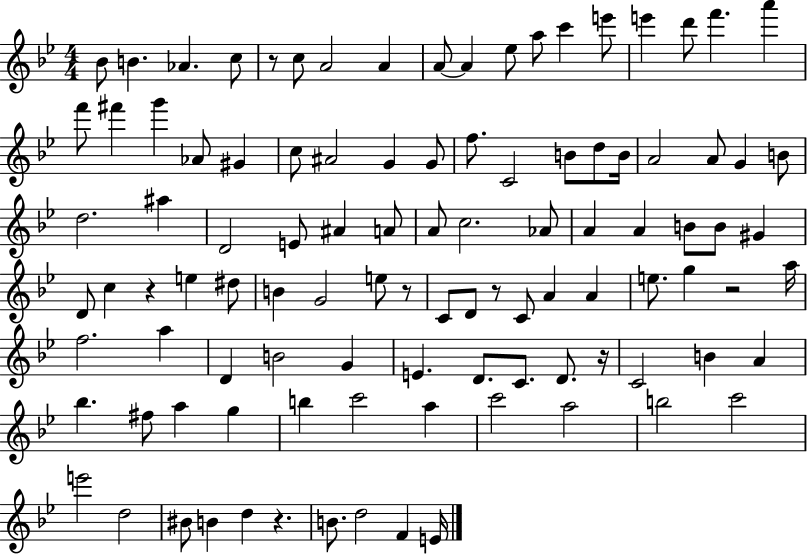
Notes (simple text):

Bb4/e B4/q. Ab4/q. C5/e R/e C5/e A4/h A4/q A4/e A4/q Eb5/e A5/e C6/q E6/e E6/q D6/e F6/q. A6/q F6/e F#6/q G6/q Ab4/e G#4/q C5/e A#4/h G4/q G4/e F5/e. C4/h B4/e D5/e B4/s A4/h A4/e G4/q B4/e D5/h. A#5/q D4/h E4/e A#4/q A4/e A4/e C5/h. Ab4/e A4/q A4/q B4/e B4/e G#4/q D4/e C5/q R/q E5/q D#5/e B4/q G4/h E5/e R/e C4/e D4/e R/e C4/e A4/q A4/q E5/e. G5/q R/h A5/s F5/h. A5/q D4/q B4/h G4/q E4/q. D4/e. C4/e. D4/e. R/s C4/h B4/q A4/q Bb5/q. F#5/e A5/q G5/q B5/q C6/h A5/q C6/h A5/h B5/h C6/h E6/h D5/h B#4/e B4/q D5/q R/q. B4/e. D5/h F4/q E4/s